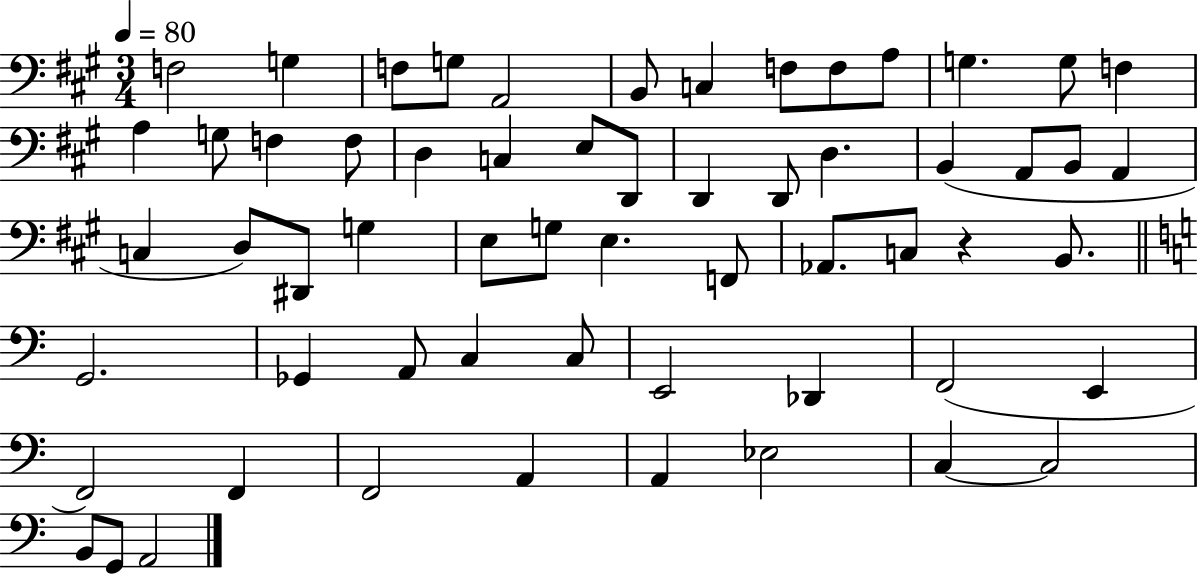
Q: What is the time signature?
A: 3/4